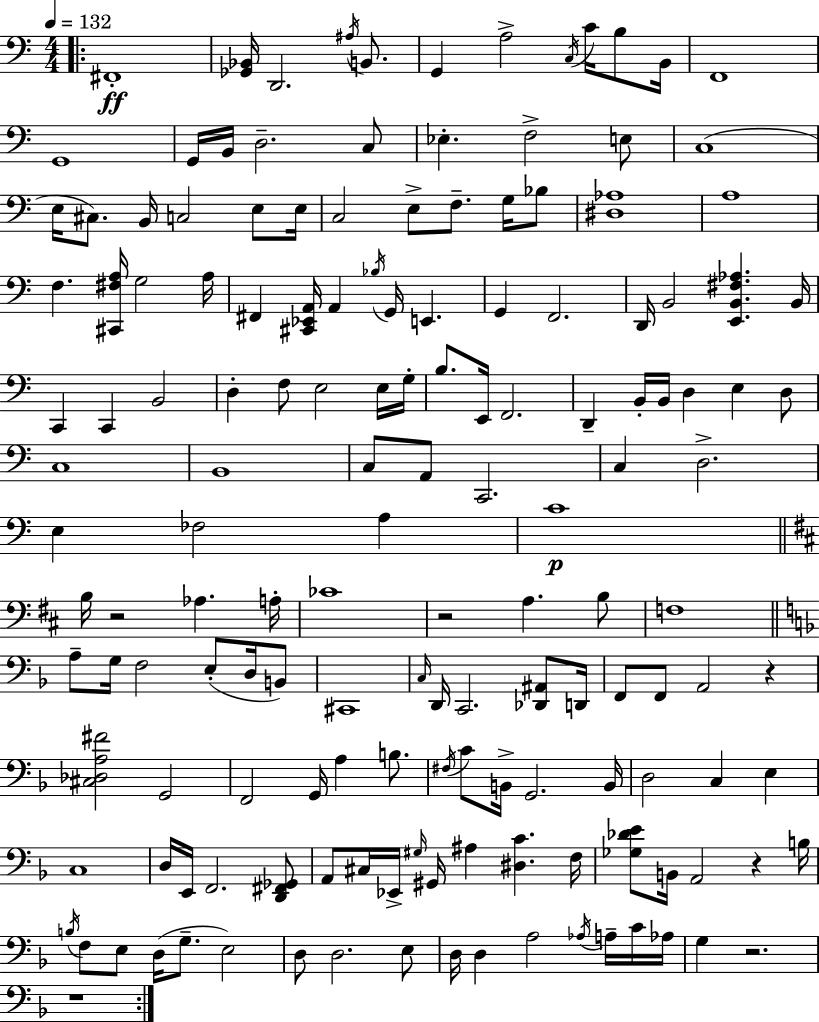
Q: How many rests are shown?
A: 6